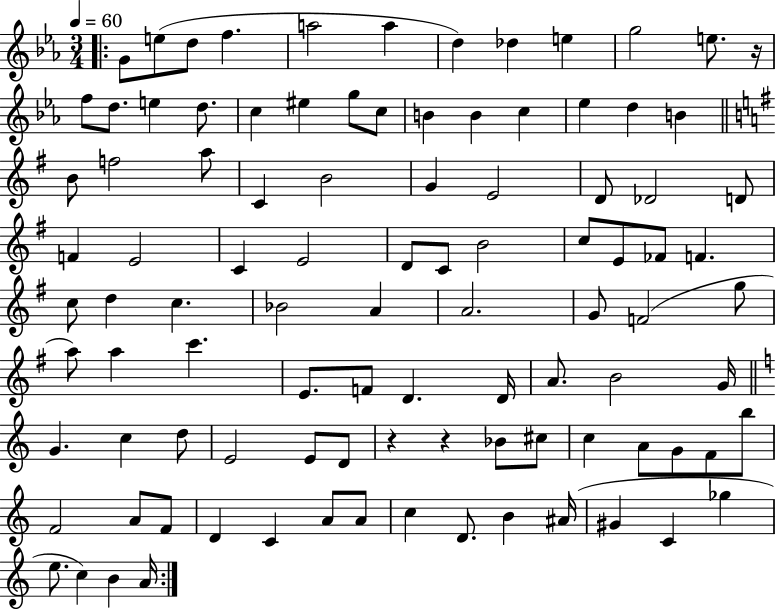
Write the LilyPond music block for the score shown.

{
  \clef treble
  \numericTimeSignature
  \time 3/4
  \key ees \major
  \tempo 4 = 60
  \repeat volta 2 { \bar ".|:" g'8 e''8( d''8 f''4. | a''2 a''4 | d''4) des''4 e''4 | g''2 e''8. r16 | \break f''8 d''8. e''4 d''8. | c''4 eis''4 g''8 c''8 | b'4 b'4 c''4 | ees''4 d''4 b'4 | \break \bar "||" \break \key e \minor b'8 f''2 a''8 | c'4 b'2 | g'4 e'2 | d'8 des'2 d'8 | \break f'4 e'2 | c'4 e'2 | d'8 c'8 b'2 | c''8 e'8 fes'8 f'4. | \break c''8 d''4 c''4. | bes'2 a'4 | a'2. | g'8 f'2( g''8 | \break a''8) a''4 c'''4. | e'8. f'8 d'4. d'16 | a'8. b'2 g'16 | \bar "||" \break \key c \major g'4. c''4 d''8 | e'2 e'8 d'8 | r4 r4 bes'8 cis''8 | c''4 a'8 g'8 f'8 b''8 | \break f'2 a'8 f'8 | d'4 c'4 a'8 a'8 | c''4 d'8. b'4 ais'16( | gis'4 c'4 ges''4 | \break e''8. c''4) b'4 a'16 | }
}